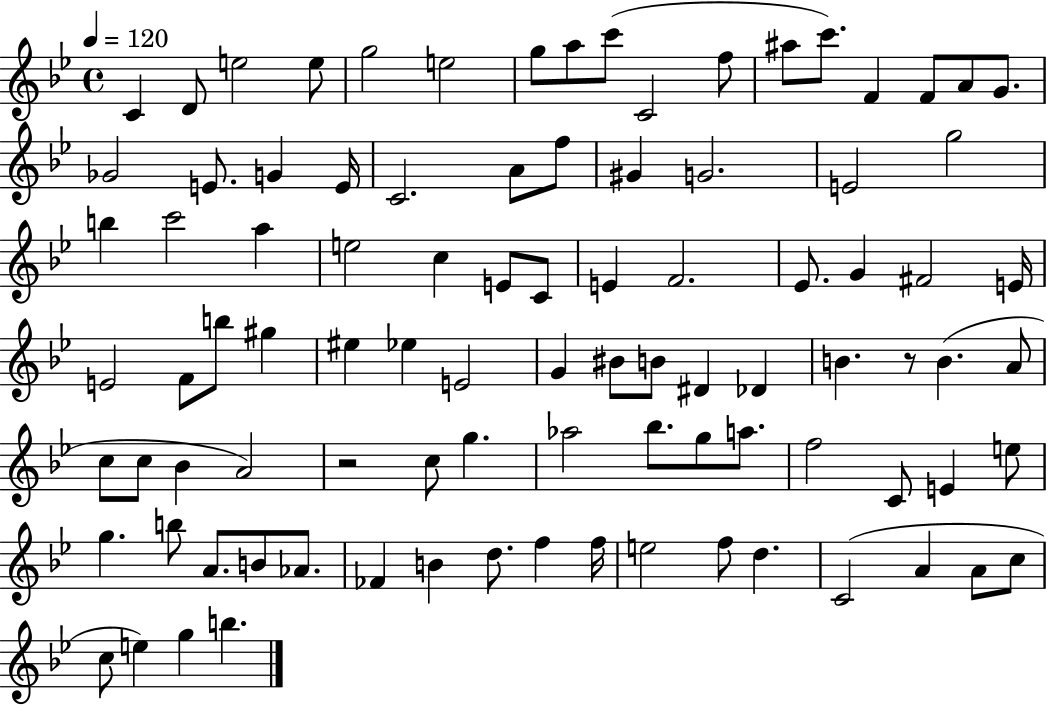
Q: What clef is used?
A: treble